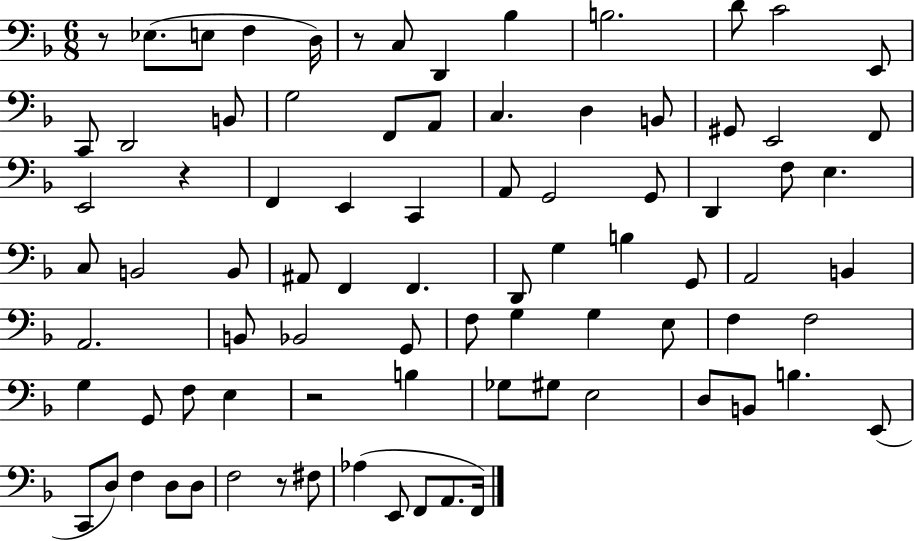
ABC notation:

X:1
T:
M:6/8
L:1/8
K:F clef=bass
z (_E,3/2 =E, F,2 D,/2) | z C, D,,2 B,2 | =B,6 | D C4 E,, |
C,, D,,4 =B,, | G,4 F,, A,, | C,3 D,2 =B,, | ^G,, E,,4 F,, |
E,,4 z2 | F,,2 E,,2 C,,2 | A,, G,,4 G,, | D,,2 F, E,3 |
C, =B,,4 =B,, | ^A,, F,,2 F,,3 | D,, G,2 =B,2 G,, | A,,4 =B,,2 |
A,,6 | =B,, _B,,4 G,, | F, G,2 G,2 E, | F,2 F,4 |
G,2 G,, F, E,2 | z4 =B,2 | _G, ^G, E,4 | D, =B,, =B,3 (E,, |
C,, D,) F,2 D, D, | F,4 z ^F, | (_A,2 E,, F,, =A,,3/2 F,,/2) |]